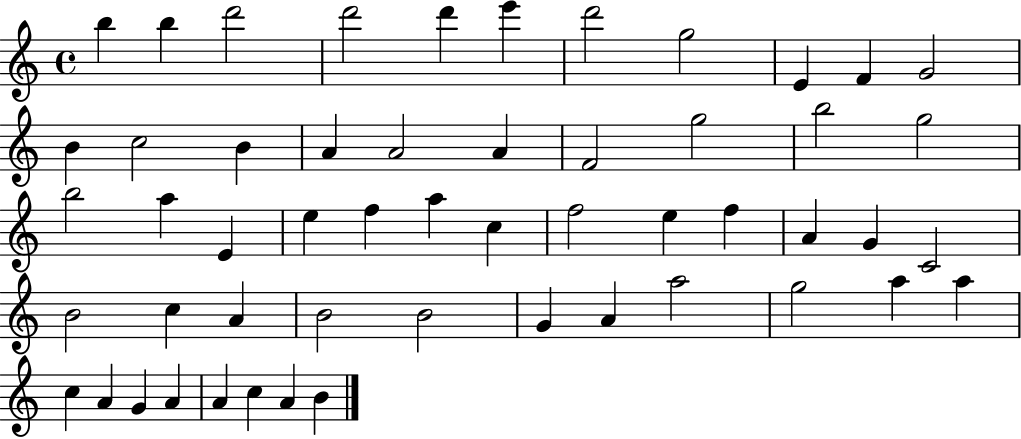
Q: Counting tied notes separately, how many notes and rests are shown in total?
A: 53